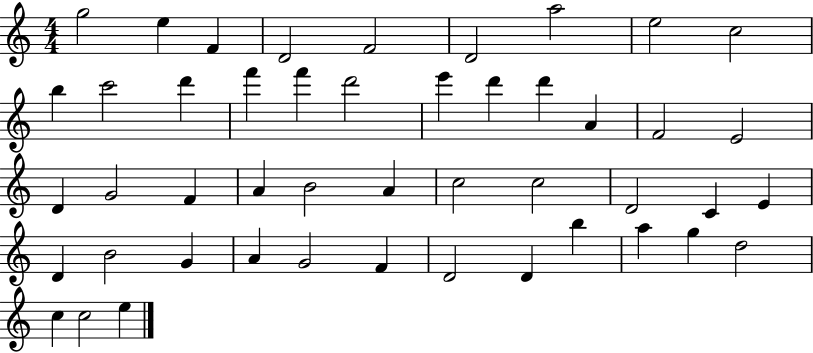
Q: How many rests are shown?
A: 0